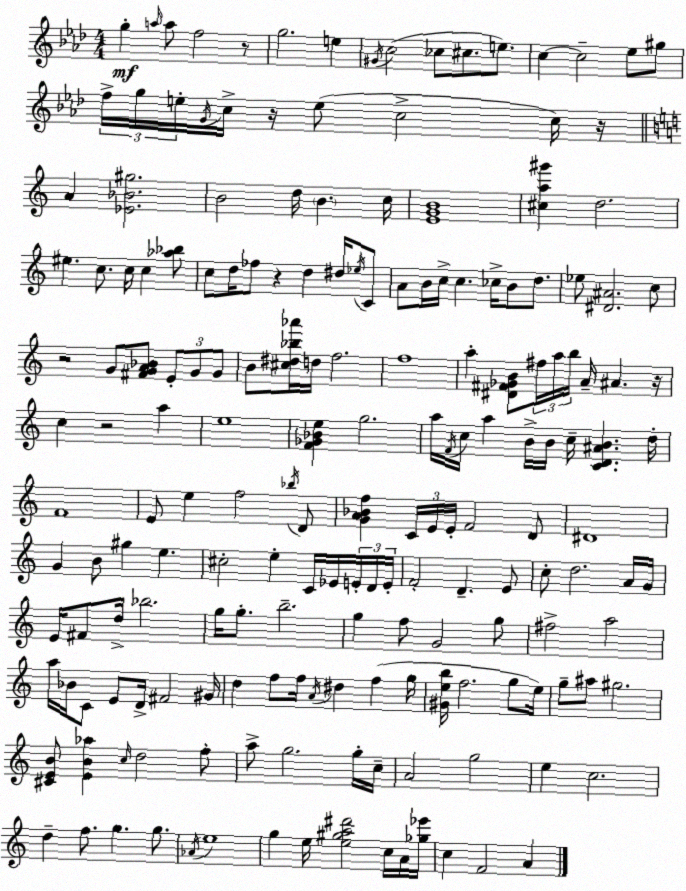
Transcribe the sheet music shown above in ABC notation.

X:1
T:
M:4/4
L:1/8
K:Ab
!mf!.g2 {=a/2} =a f4 z | g6 =e2 | {/^G/2} (c4 _c ^c3/2 =e3/2) | c2- !tenuto!c4 e ^g |
(3!accent!f/2 g/2 .=e/2 {/G/2} !accent!c/2 z/2 (=e !accent!c4 c/2) z/2 ||
K:Am
A2 [_E_B^g]6 | B4 d/2 B3 c/2 | [EGB]8 | [^ca^g']2 d6 |
^e3 c3/2 c/2 c2 [_a_b] | c d/2 _f z2 d2 ^d/2 {/_e/2} C | A B/2 !accent!c/2 c3 !accent!_c/2 B d3/2 | _e [^D^A]6 c |
z4 G [^FGA_B] (3.E G G | B [^c^d_b_a']/2 =d/2 f6 | f8 | .a2 [^D^F_GB] (3^f/2 a/2 b/2 !tenuto!A/2 ^A3 z/2 |
c2 z4 a2 | e8 | [F_G_Be]2 =g6 | a/2 {/F/2} c/2 a2 !accent!B/2 B/2 !tenuto!c/2 [CD^AB]3 .d/2 |
F8 | E e2 f4 {/_b/2} D | [GA_Bf]2 (3C/2 E/2 .E/2 F4 D | ^D8 |
G2 B ^g2 e3 | .^c4 .e2 =C/2 _E/2 (3.=E/2 D/2 .=E/2 | .F4 !tenuto!D3 E | .c d6 A/2 G/2 |
E/2 ^F !accent!d/2 _b6 | g/2 .g3/2 !tenuto!b6 | g2 f G4 g | !accent!^f4 a4 |
a/2 _B/2 C E !accent!D/2 ^F4 ^G/2 | d2 f f/2 {/A/2} ^d2 (f2 g/2 | [^Geb]/2 f6 =g e/2) | !tenuto!g ^a ^g6 |
[^CEB] [EB_a]2 {=c/2} d4 .f | !accent!a g6 .g/2 !tenuto!c/2 | A4 g4 | e2 c6 |
!tenuto!d2 f3/2 g3 g3/2 | {/_A/2} e8 | g2 e/2 [e^ga^d']4 c/2 A/2 [_g_e']/2 | c2 F4 A2 |]